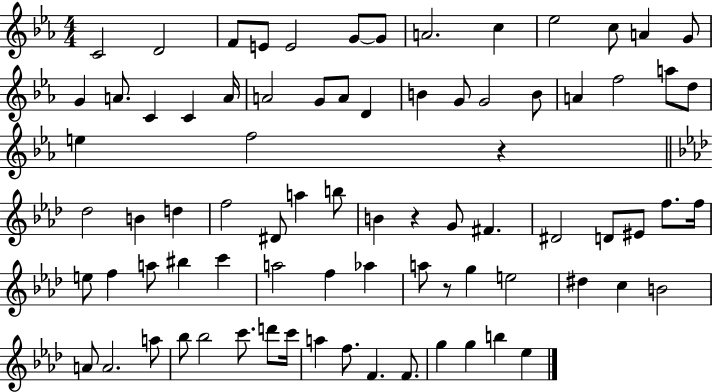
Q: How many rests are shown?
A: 3